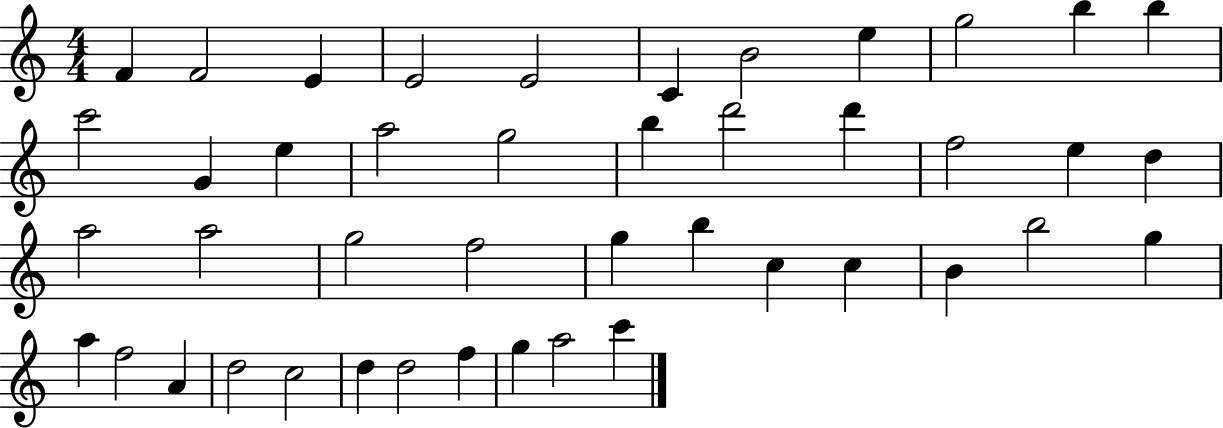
X:1
T:
M:4/4
L:1/8
K:C
F2 F4 E2 | E4 E4 | C2 B4 e2 | g4 b2 b2 |
c'4 G2 e2 | a4 g4 | b2 d'4 d'2 | f4 e2 d2 |
a4 a4 | g4 f4 | g2 b2 c2 c2 | B2 b4 g2 |
a2 f4 A2 | d4 c4 | d2 d4 f2 | g2 a4 c'2 |]